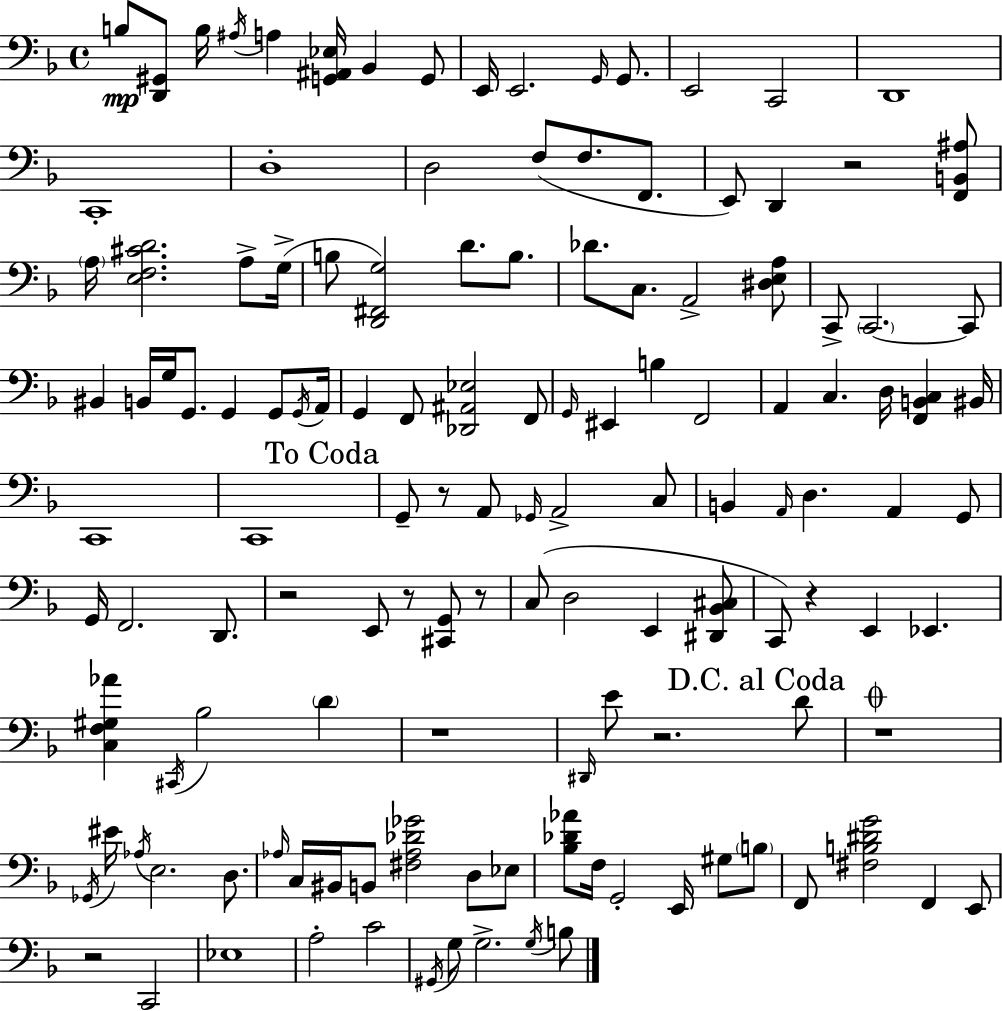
B3/e [D2,G#2]/e B3/s {A#3/s} A3/q [G2,A#2,Eb3]/s Bb2/q G2/e E2/s E2/h. {G2/s} G2/e. E2/h C2/h D2/w C2/w D3/w D3/h F3/e F3/e. F2/e. E2/e D2/q R/h [F2,B2,A#3]/e A3/s [E3,F3,C#4,D4]/h. A3/e G3/s B3/e [D2,F#2,G3]/h D4/e. B3/e. Db4/e. C3/e. A2/h [D#3,E3,A3]/e C2/e C2/h. C2/e B#2/q B2/s G3/s G2/e. G2/q G2/e {G2/s} A2/s G2/q F2/e [Db2,A#2,Eb3]/h F2/e {G2/s} E#2/q B3/q F2/h A2/q C3/q. D3/s [F2,B2,C3]/q B#2/s C2/w C2/w G2/e R/e A2/e {Gb2/s} A2/h C3/e B2/q {A2/s} D3/q. A2/q G2/e G2/s F2/h. D2/e. R/h E2/e R/e [C#2,G2]/e R/e C3/e D3/h E2/q [D#2,Bb2,C#3]/e C2/e R/q E2/q Eb2/q. [C3,F3,G#3,Ab4]/q {C#2/s} Bb3/h D4/q R/w {D#2/s} E4/e R/h. D4/e R/w {Gb2/s} E#4/s {Ab3/s} E3/h. D3/e. {Ab3/s} C3/s B#2/s B2/e [F#3,Ab3,Db4,Gb4]/h D3/e Eb3/e [Bb3,Db4,Ab4]/e F3/s G2/h E2/s G#3/e B3/e F2/e [F#3,B3,D#4,G4]/h F2/q E2/e R/h C2/h Eb3/w A3/h C4/h {G#2/s} G3/e G3/h. {G3/s} B3/e